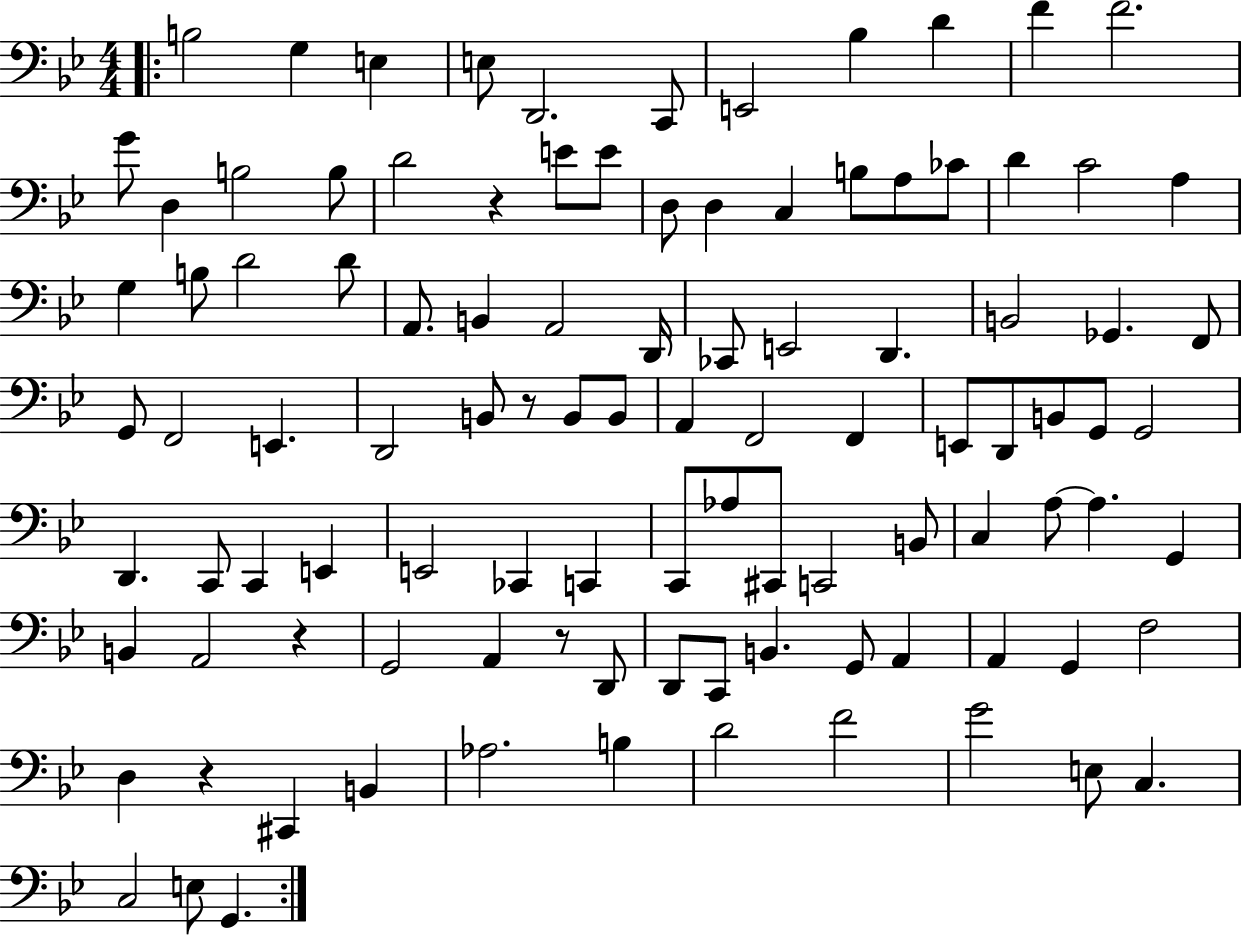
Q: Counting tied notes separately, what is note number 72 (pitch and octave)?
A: G2